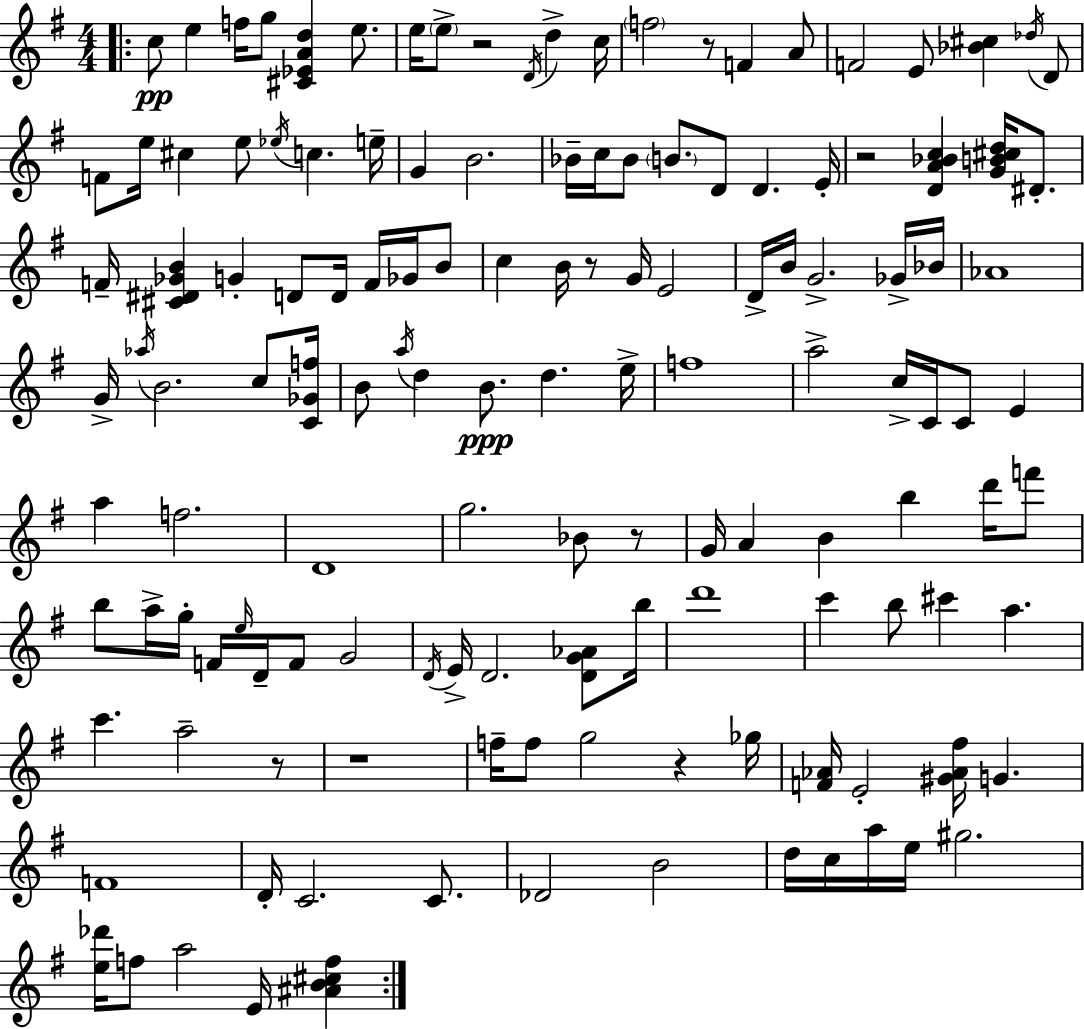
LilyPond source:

{
  \clef treble
  \numericTimeSignature
  \time 4/4
  \key g \major
  \repeat volta 2 { \bar ".|:" c''8\pp e''4 f''16 g''8 <cis' ees' a' d''>4 e''8. | e''16 \parenthesize e''8-> r2 \acciaccatura { d'16 } d''4-> c''16 | \parenthesize f''2 r8 f'4 a'8 | f'2 e'8 <bes' cis''>4 \acciaccatura { des''16 } d'8 | \break f'8 e''16 cis''4 e''8 \acciaccatura { ees''16 } c''4. e''16-- | g'4 b'2. | bes'16-- c''16 bes'8 \parenthesize b'8. d'8 d'4. e'16-. | r2 <d' a' bes' c''>4 <g' b' cis'' d''>16 dis'8.-. | \break f'16-- <cis' dis' ges' b'>4 g'4-. d'8 d'16 f'16 ges'16 b'8 | c''4 b'16 r8 g'16 e'2 | d'16-> b'16 g'2.-> ges'16-> bes'16 | aes'1 | \break g'16-> \acciaccatura { aes''16 } b'2. c''8 <c' ges' f''>16 | b'8 \acciaccatura { a''16 } d''4 b'8.\ppp d''4. e''16-> | f''1 | a''2-> c''16-> c'16 c'8 e'4 | \break a''4 f''2. | d'1 | g''2. bes'8 r8 | g'16 a'4 b'4 b''4 d'''16 f'''8 | \break b''8 a''16-> g''16-. f'16 \grace { e''16 } d'16-- f'8 g'2 | \acciaccatura { d'16 } e'16-> d'2. <d' g' aes'>8 b''16 | d'''1 | c'''4 b''8 cis'''4 a''4. | \break c'''4. a''2-- r8 | r1 | f''16-- f''8 g''2 r4 ges''16 | <f' aes'>16 e'2-. <gis' aes' fis''>16 g'4. | \break f'1 | d'16-. c'2. c'8. | des'2 b'2 | d''16 c''16 a''16 e''16 gis''2. | \break <e'' des'''>16 f''8 a''2 e'16 <ais' b' cis'' f''>4 | }
}